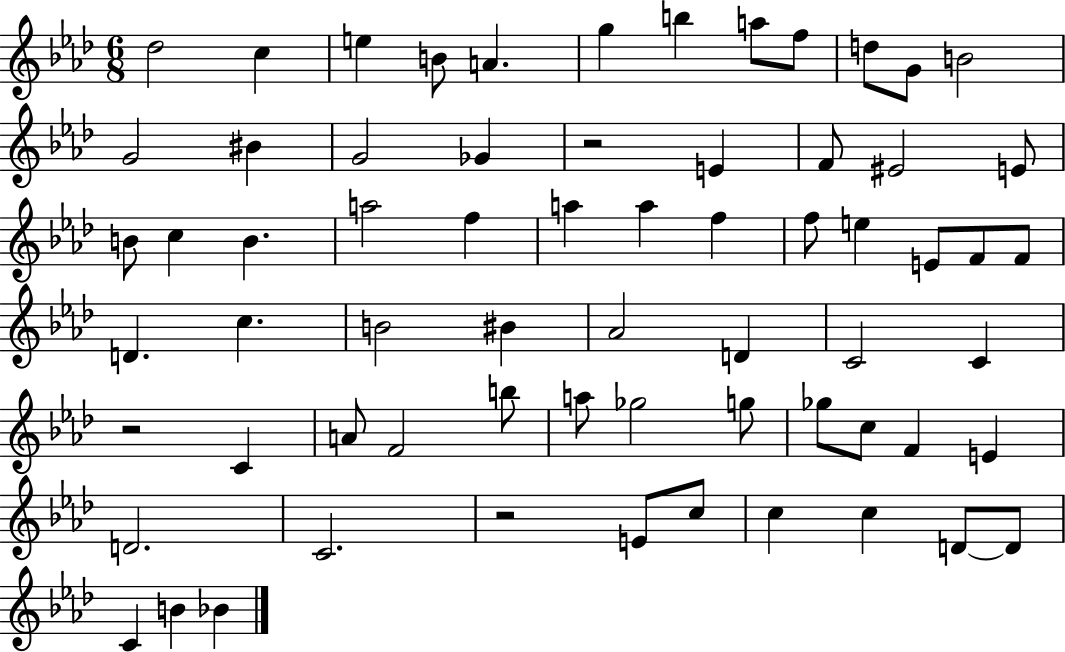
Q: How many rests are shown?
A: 3